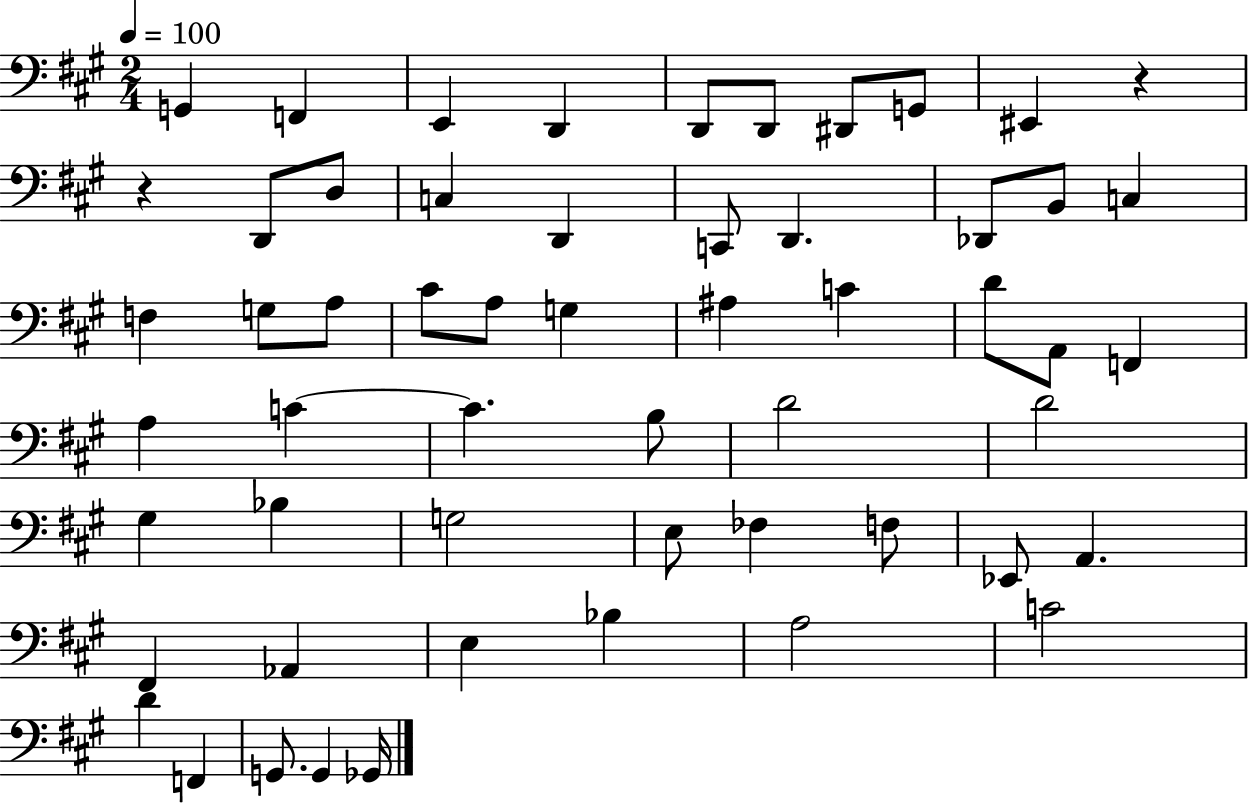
{
  \clef bass
  \numericTimeSignature
  \time 2/4
  \key a \major
  \tempo 4 = 100
  g,4 f,4 | e,4 d,4 | d,8 d,8 dis,8 g,8 | eis,4 r4 | \break r4 d,8 d8 | c4 d,4 | c,8 d,4. | des,8 b,8 c4 | \break f4 g8 a8 | cis'8 a8 g4 | ais4 c'4 | d'8 a,8 f,4 | \break a4 c'4~ | c'4. b8 | d'2 | d'2 | \break gis4 bes4 | g2 | e8 fes4 f8 | ees,8 a,4. | \break fis,4 aes,4 | e4 bes4 | a2 | c'2 | \break d'4 f,4 | g,8. g,4 ges,16 | \bar "|."
}